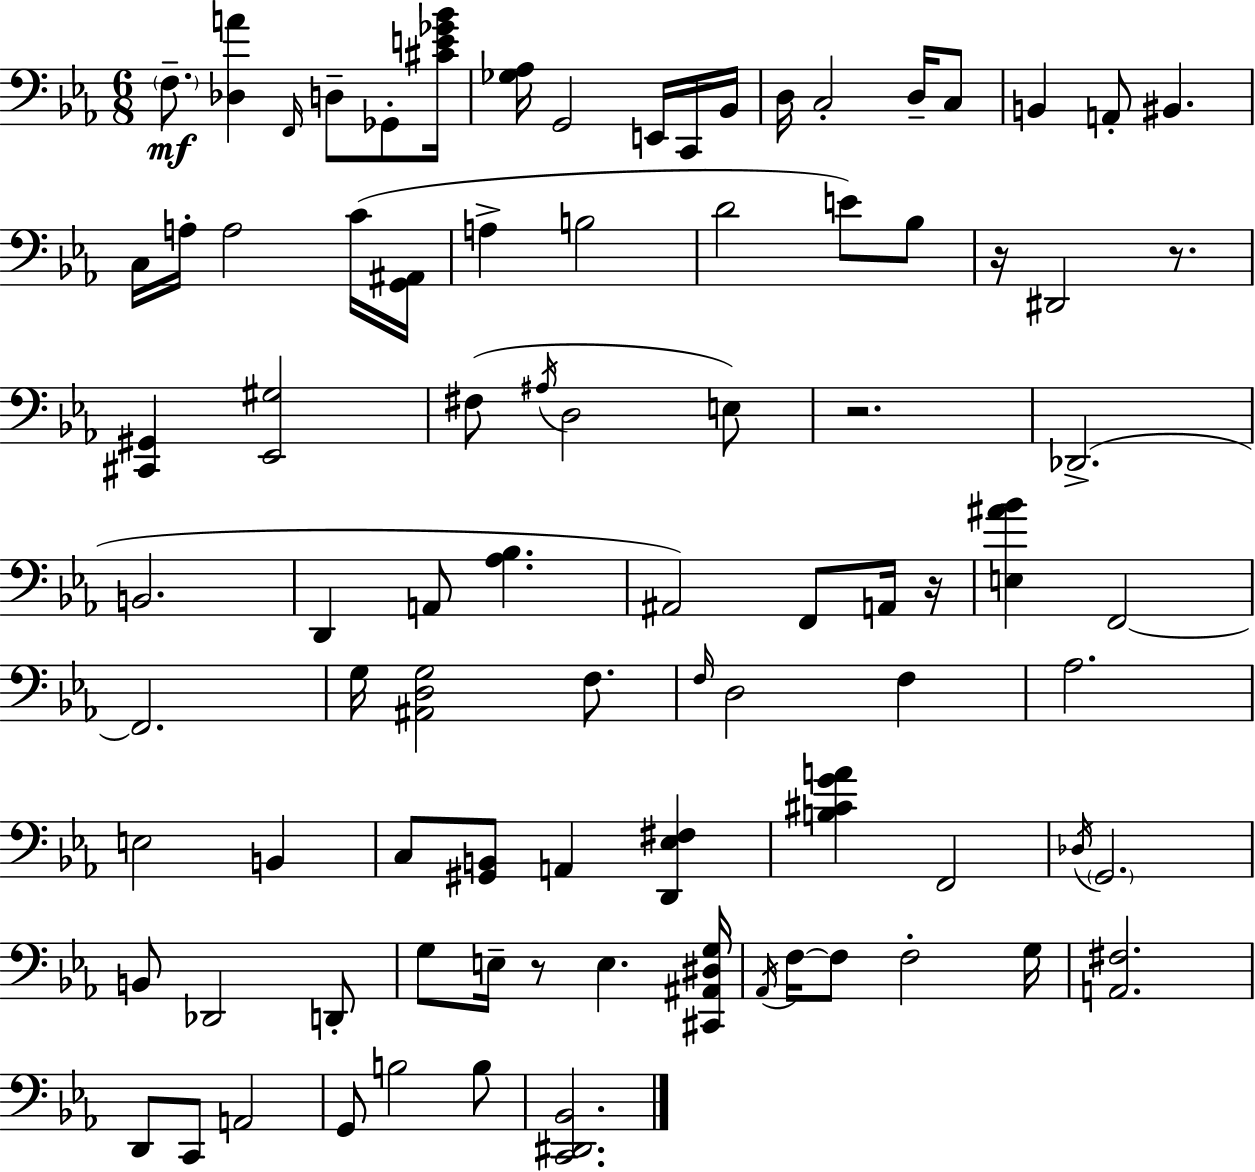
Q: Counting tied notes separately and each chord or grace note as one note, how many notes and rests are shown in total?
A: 88